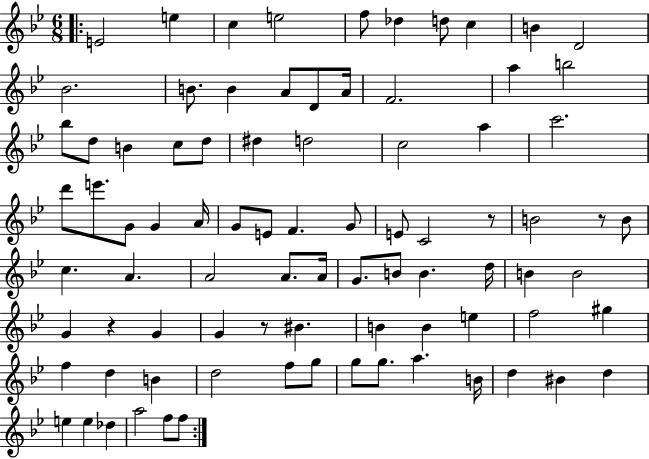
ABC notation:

X:1
T:
M:6/8
L:1/8
K:Bb
|: =E4 =e2 | c2 =e4 | f _d2 =d c2 | =B2 D4 |
B6 | =B3/2 =B2 A D A/2 | F6 | a2 =b4 |
b d =B2 c d | ^d2 =d4 | c4 a2 | c'6 |
d' =e'3/2 G G2 A/2 | G =E F3 G | =E C4 z | =B4 z =B |
c3 A3 | A4 A3/2 A/2 | G3/2 =B =B3 d/2 | =B2 =B4 |
G2 z2 G2 | G2 z ^B3 | =B2 =B2 =e2 | f4 ^g2 |
f2 d2 =B2 | d4 f g | g g3/2 a3 =B/2 | d2 ^B2 d2 |
=e2 =e2 _d2 | a4 f f :|